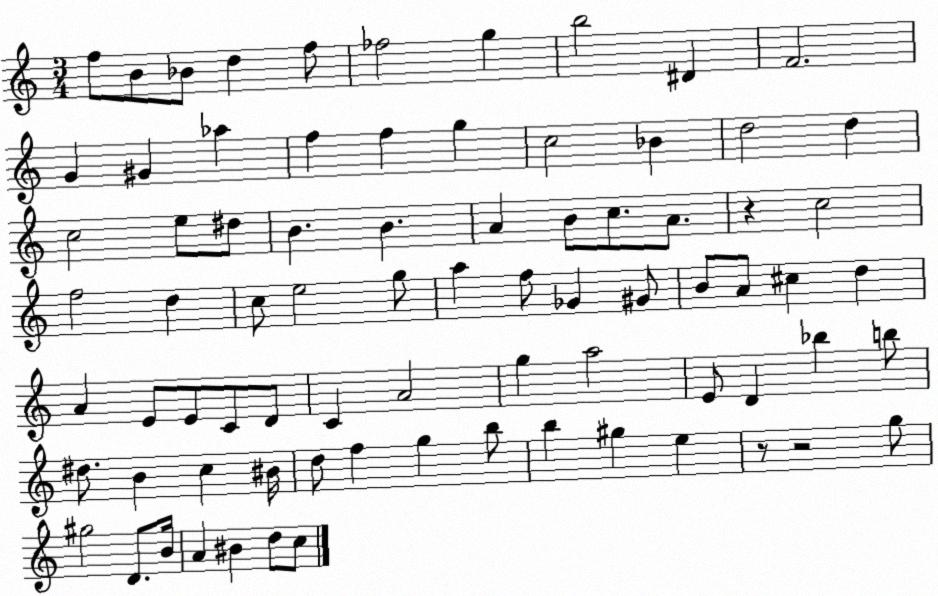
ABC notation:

X:1
T:
M:3/4
L:1/8
K:C
f B _B d2 f | _f4 g2 | b4 ^D2 | F6 |
G2 ^G2 _a2 | f2 f2 g2 | c4 _B2 | d4 d2 |
c4 e ^d | B3 B3 | A2 B c3/2 A3/2 | z2 c4 |
f4 d2 | c e4 g | a2 f _G2 ^G | B A ^c2 d2 |
A2 E E C D | C2 A4 | g2 a4 | E D2 _b2 =b |
^d3/2 B2 c2 ^B/2 | d f2 g2 b | b2 ^g2 e2 | z z4 g |
^g4 D3/2 B/2 | A2 ^B2 d c |]